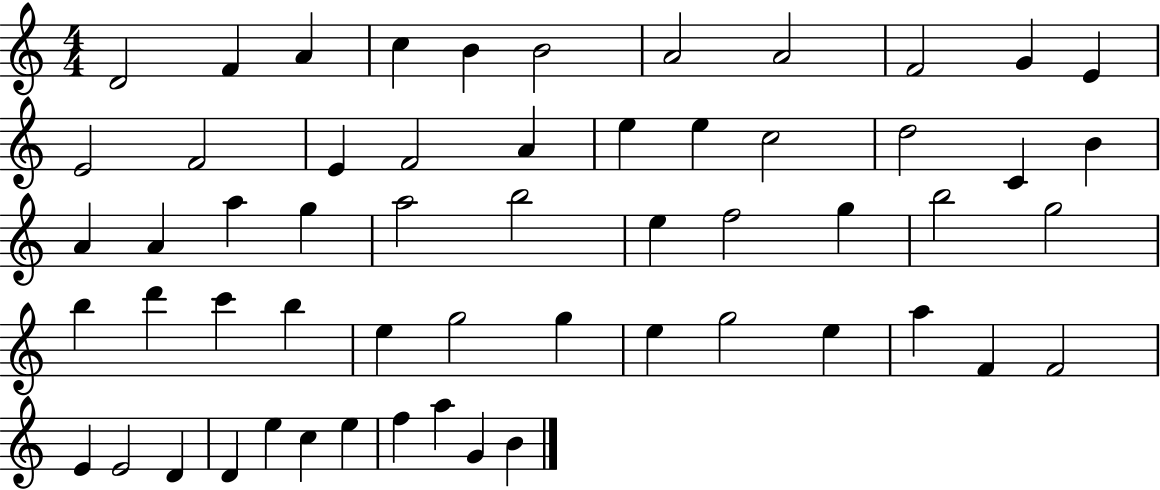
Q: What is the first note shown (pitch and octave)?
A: D4